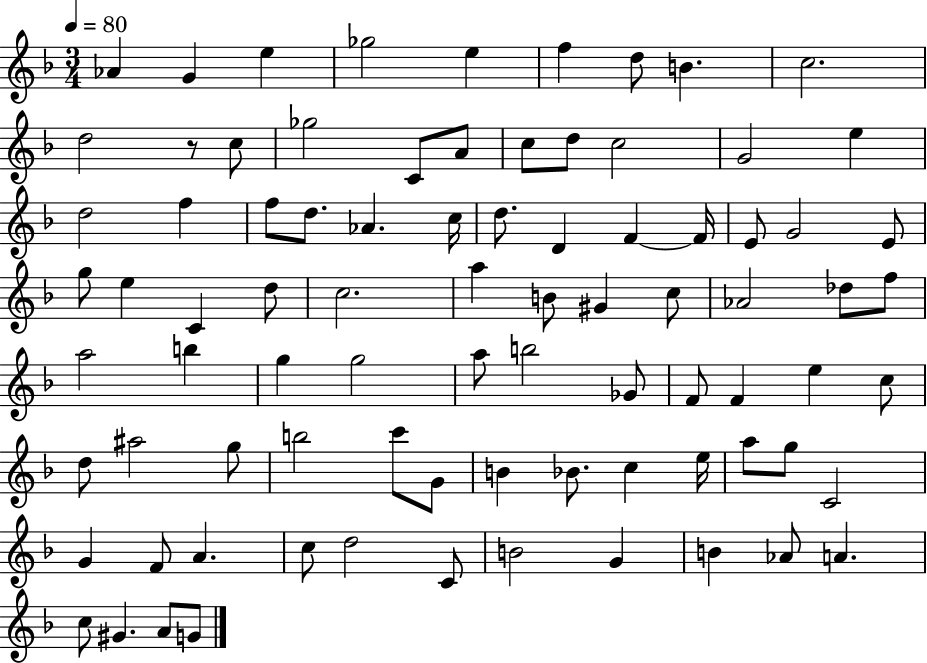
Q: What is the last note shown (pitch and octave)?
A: G4